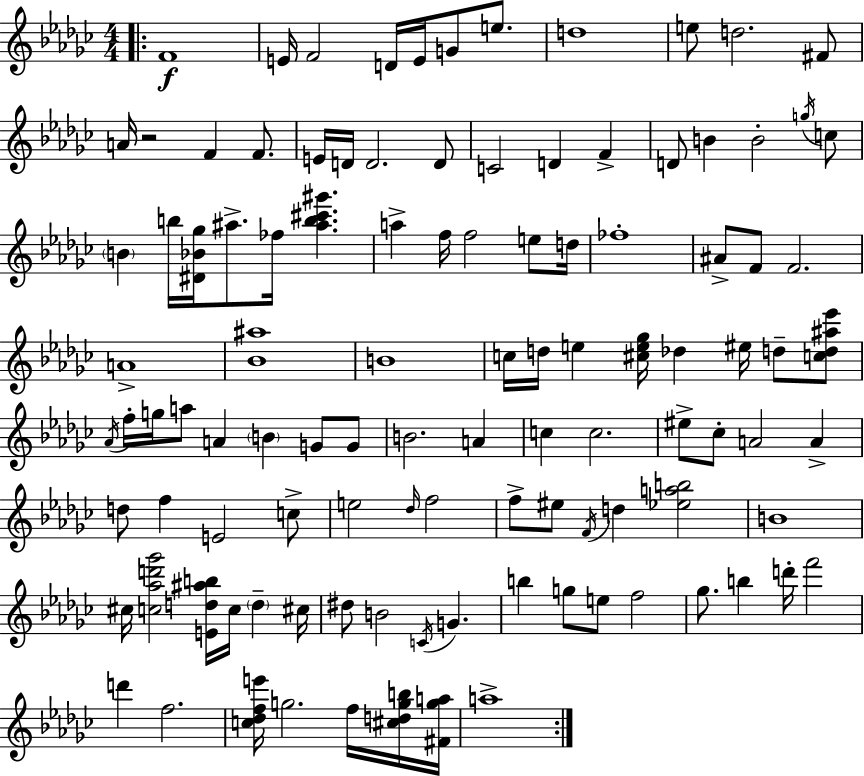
X:1
T:
M:4/4
L:1/8
K:Ebm
|: !f!F8 | =E/2 F4 =D/2 =E/2 =G =e3/2 | =d8 | =e =d6 ^F |
=A/2 z4 F2 F3/2 | =E/2 =D/2 =D6 =D | =C4 =D2 !accent!F2 | =D =B2 .=B4 {/=g/2} =c |
=B2 =b/2 [^D_Bg]/2 !accent!^a3/2 _f/2 [^a=b^c'^g']3 | !accent!=a2 f/2 f4 =e =d/2 | ._f8 | !accent!^A F F6 |
!accent!=A8 | [B^a]8 | =B8 | =c/2 =d/2 =e2 [^c=eg]/2 _d2 ^e/2 !tenuto!=d [=c=d^a_e'] |
{/A/2} .f/2 =g/2 =a =A2 =B2 =G =G | =B6 =A2 | =c2 =c6 | !accent!^e .c =A4 !accent!=A2 |
=d f2 =E4 !accent!=c | =e4 {d/2} f4 | !accent!f ^e {/F/2} =d2 [_e=a=b]4 | =B8 |
^c/2 [=ca=d'g']4 [=E=d^a=b]/2 =c/2 !tenuto!=d2 ^c/2 | ^d =B4 {/=C/2} =G3 | =b2 =g =e f4 | g3/2 =b2 .=d'/2 f'4 |
=d'2 f6 | [=cdf=e']/2 =g6 f/2 [^c=d=g=b]/2 [^F=g=a]/2 | !accent!=a8 :|